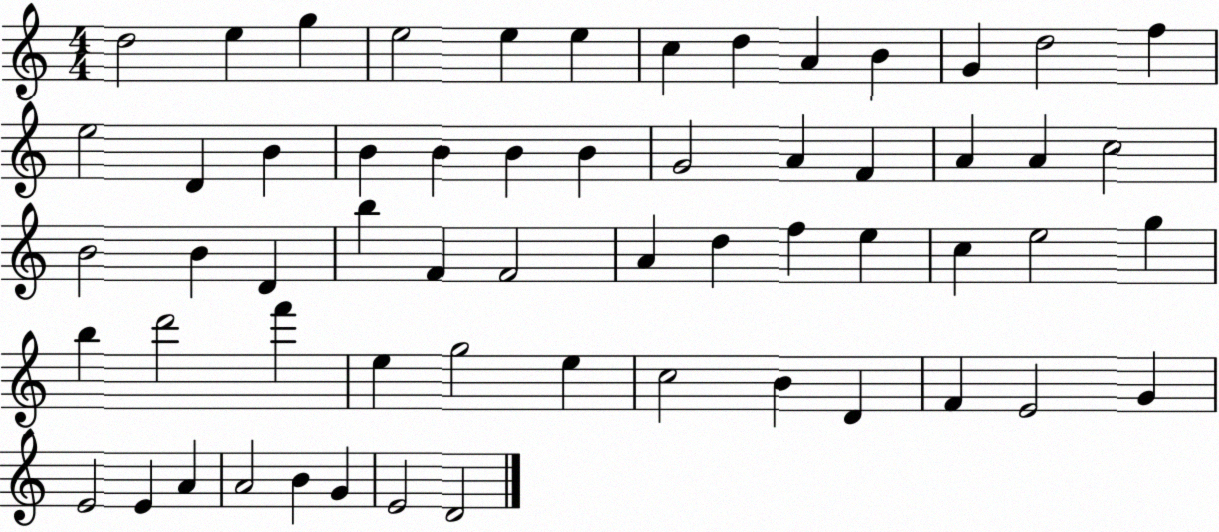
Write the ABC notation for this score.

X:1
T:
M:4/4
L:1/8
K:C
d4 e2 g2 | e4 e2 e2 | c2 d2 A2 B2 | G2 d4 f2 |
e4 D2 B2 | B2 B2 B2 B2 | G4 A2 F2 | A2 A2 c4 |
B4 B2 D2 | b2 F2 F4 | A2 d2 f2 e2 | c2 e4 g2 |
b2 d'4 f'2 | e2 g4 e2 | c4 B2 D2 | F2 E4 G2 |
E4 E2 A2 | A4 B2 G2 | E4 D4 |]